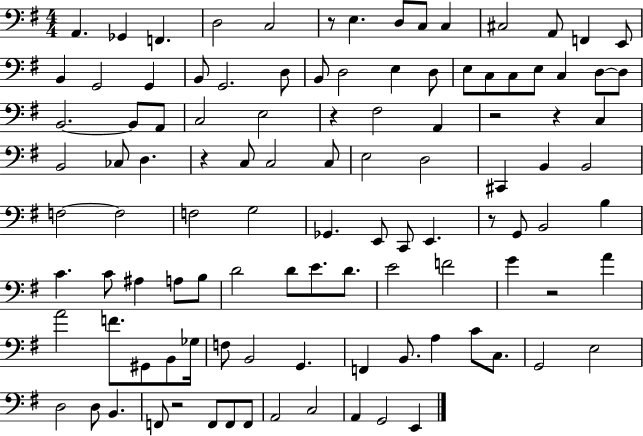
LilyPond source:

{
  \clef bass
  \numericTimeSignature
  \time 4/4
  \key g \major
  a,4. ges,4 f,4. | d2 c2 | r8 e4. d8 c8 c4 | cis2 a,8 f,4 e,8 | \break b,4 g,2 g,4 | b,8 g,2. d8 | b,8 d2 e4 d8 | e8 c8 c8 e8 c4 d8~ d8 | \break b,2.~ b,8 a,8 | c2 e2 | r4 fis2 a,4 | r2 r4 c4 | \break b,2 ces8 d4. | r4 c8 c2 c8 | e2 d2 | cis,4 b,4 b,2 | \break f2~ f2 | f2 g2 | ges,4. e,8 c,8 e,4. | r8 g,8 b,2 b4 | \break c'4. c'8 ais4 a8 b8 | d'2 d'8 e'8. d'8. | e'2 f'2 | g'4 r2 a'4 | \break a'2 f'8. gis,8 b,8 ges16 | f8 b,2 g,4. | f,4 b,8. a4 c'8 c8. | g,2 e2 | \break d2 d8 b,4. | f,8 r2 f,8 f,8 f,8 | a,2 c2 | a,4 g,2 e,4 | \break \bar "|."
}